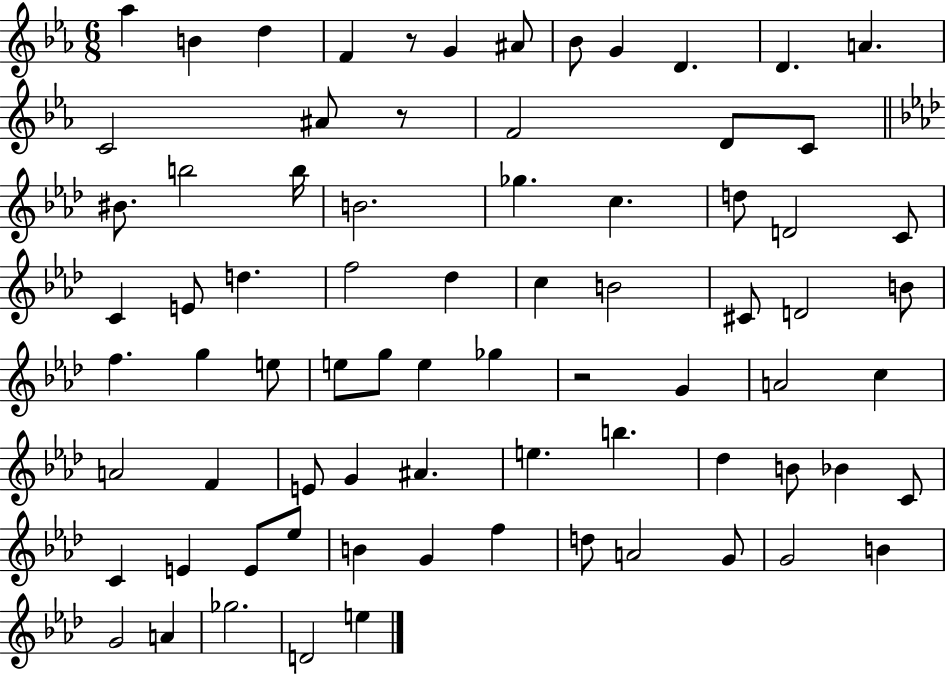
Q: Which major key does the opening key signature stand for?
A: Eb major